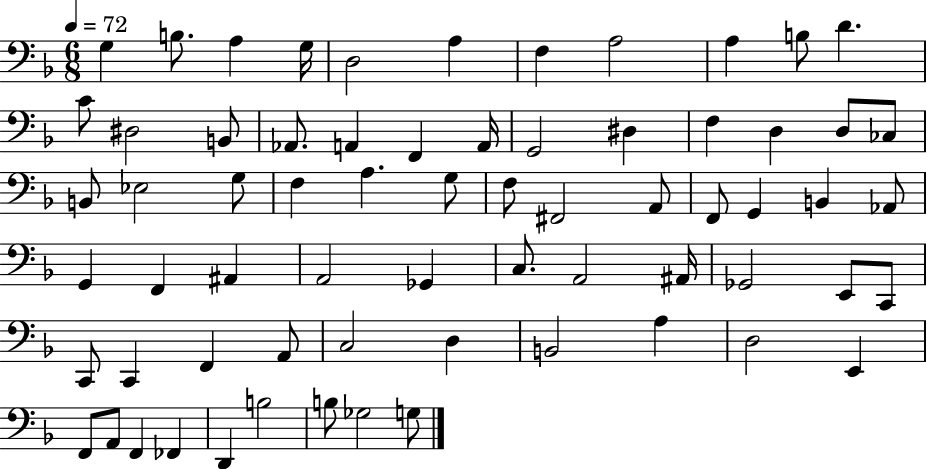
G3/q B3/e. A3/q G3/s D3/h A3/q F3/q A3/h A3/q B3/e D4/q. C4/e D#3/h B2/e Ab2/e. A2/q F2/q A2/s G2/h D#3/q F3/q D3/q D3/e Cb3/e B2/e Eb3/h G3/e F3/q A3/q. G3/e F3/e F#2/h A2/e F2/e G2/q B2/q Ab2/e G2/q F2/q A#2/q A2/h Gb2/q C3/e. A2/h A#2/s Gb2/h E2/e C2/e C2/e C2/q F2/q A2/e C3/h D3/q B2/h A3/q D3/h E2/q F2/e A2/e F2/q Fb2/q D2/q B3/h B3/e Gb3/h G3/e